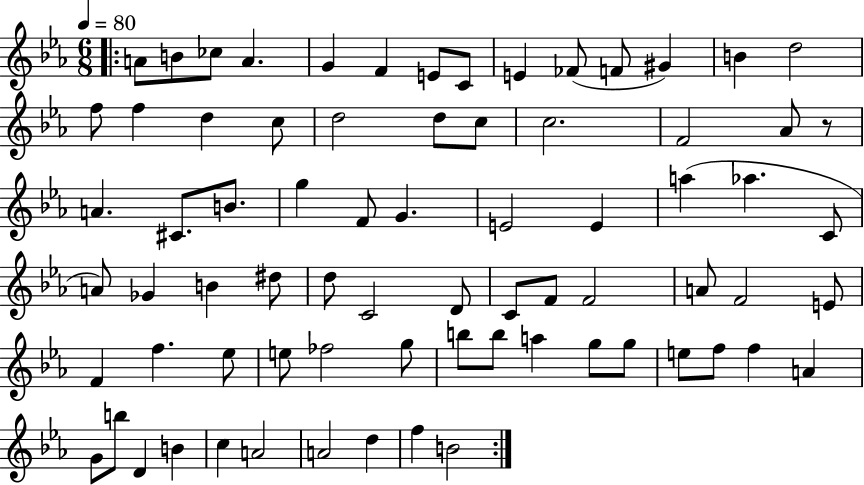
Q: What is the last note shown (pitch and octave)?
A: B4